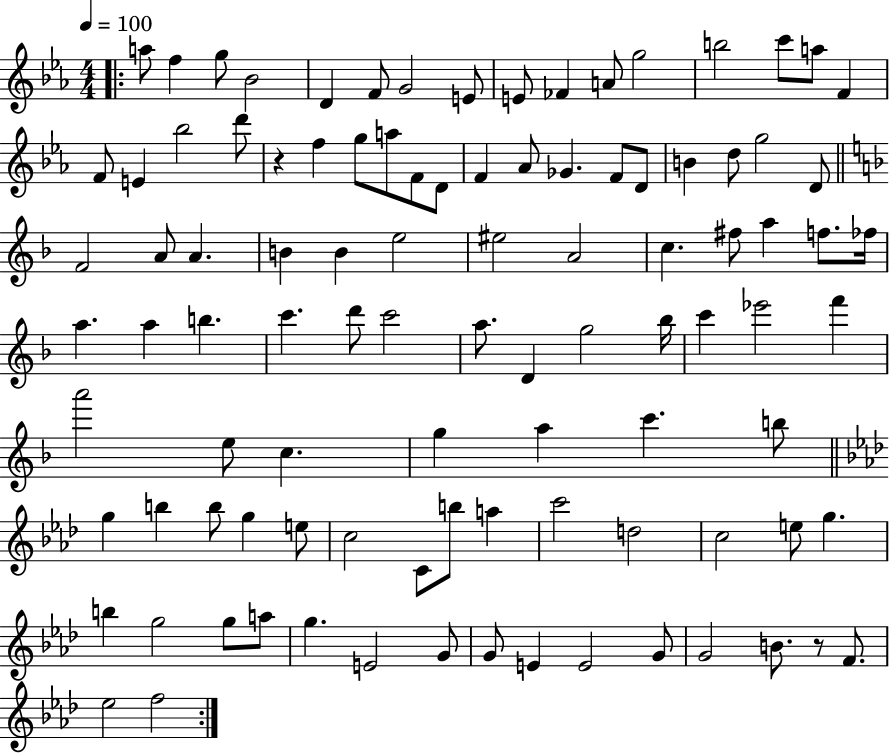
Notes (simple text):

A5/e F5/q G5/e Bb4/h D4/q F4/e G4/h E4/e E4/e Fb4/q A4/e G5/h B5/h C6/e A5/e F4/q F4/e E4/q Bb5/h D6/e R/q F5/q G5/e A5/e F4/e D4/e F4/q Ab4/e Gb4/q. F4/e D4/e B4/q D5/e G5/h D4/e F4/h A4/e A4/q. B4/q B4/q E5/h E#5/h A4/h C5/q. F#5/e A5/q F5/e. Fb5/s A5/q. A5/q B5/q. C6/q. D6/e C6/h A5/e. D4/q G5/h Bb5/s C6/q Eb6/h F6/q A6/h E5/e C5/q. G5/q A5/q C6/q. B5/e G5/q B5/q B5/e G5/q E5/e C5/h C4/e B5/e A5/q C6/h D5/h C5/h E5/e G5/q. B5/q G5/h G5/e A5/e G5/q. E4/h G4/e G4/e E4/q E4/h G4/e G4/h B4/e. R/e F4/e. Eb5/h F5/h